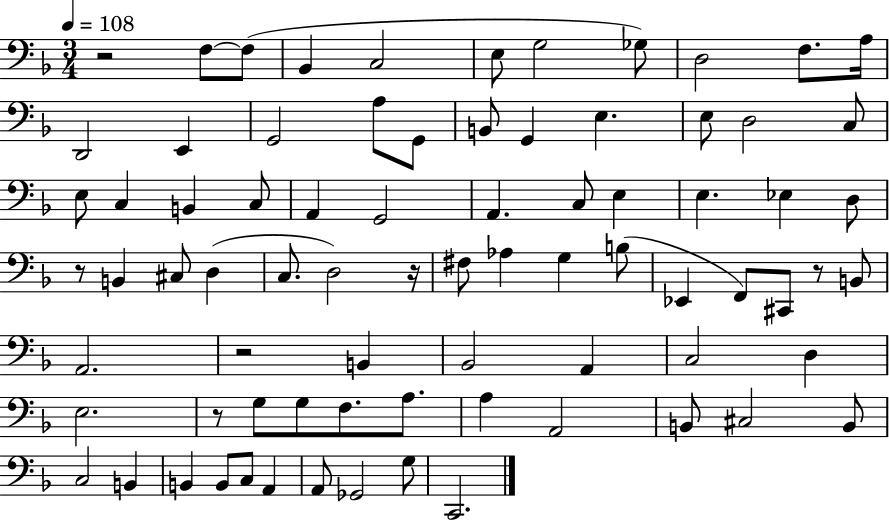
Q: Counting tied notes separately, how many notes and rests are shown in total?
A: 78